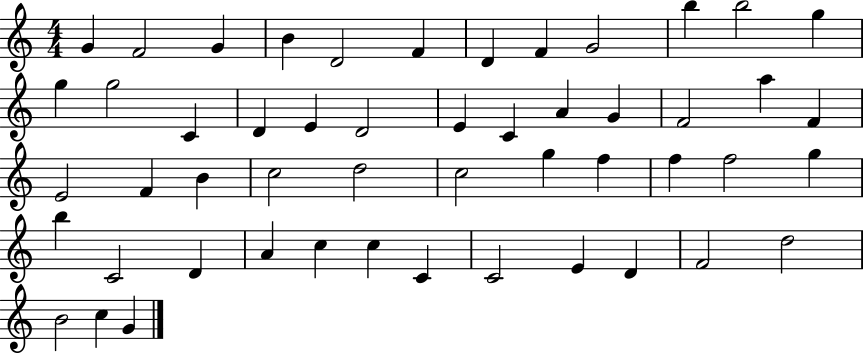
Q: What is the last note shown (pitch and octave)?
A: G4